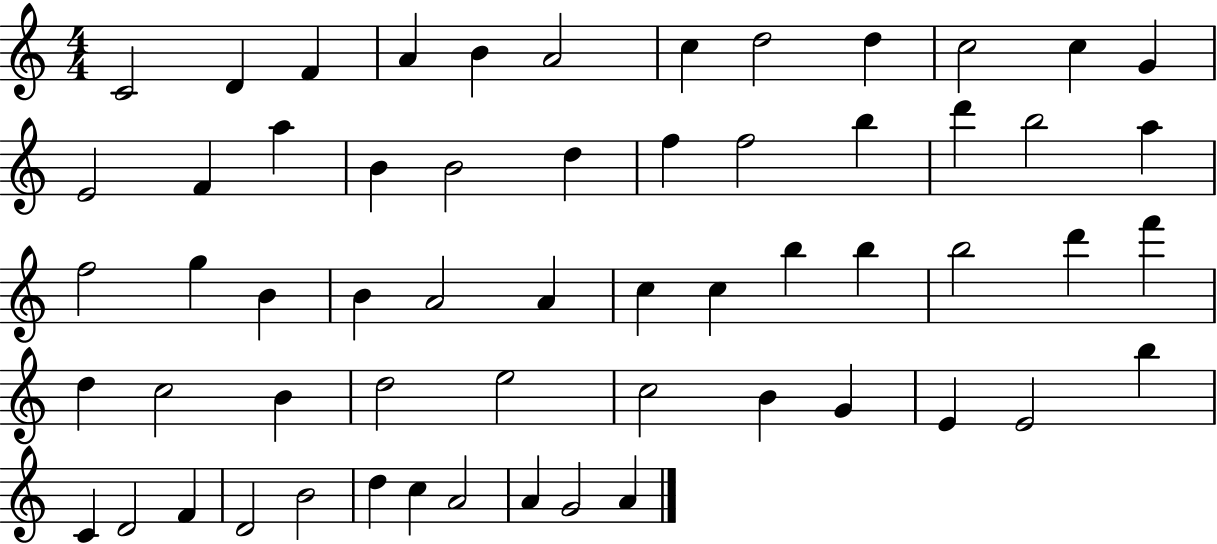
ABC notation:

X:1
T:
M:4/4
L:1/8
K:C
C4 D2 F2 | A2 B2 A4 | c2 d4 d2 | c4 c2 G2 |
E4 F2 a2 | B2 B4 d2 | f2 f4 b2 | d'2 b4 a2 |
f4 g2 B2 | B2 A4 A2 | c2 c2 b2 b2 | b4 d'2 f'2 |
d2 c4 B2 | d4 e4 | c4 B2 G2 | E2 E4 b2 |
C2 D4 F2 | D4 B4 | d2 c2 A4 | A2 G4 A2 |]